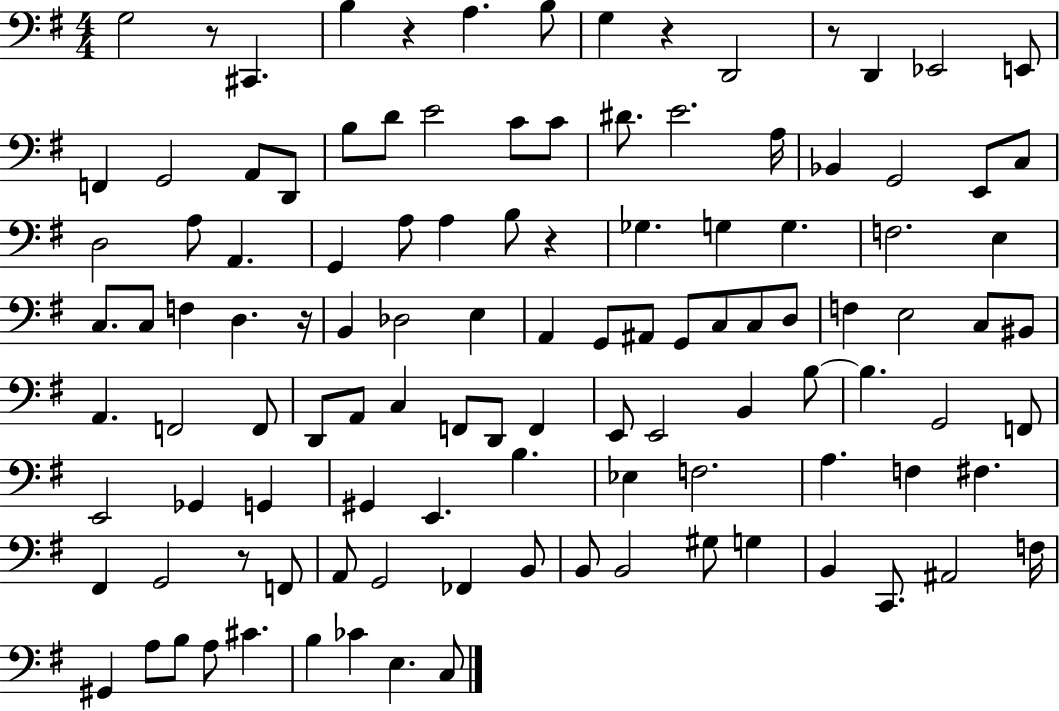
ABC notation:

X:1
T:
M:4/4
L:1/8
K:G clef=bass
G,4 z ^C,,3 | B,2 z2 A,3 B, | G,2 z2 D,,4 | z D,,2 _E,,4 =E,, |
=F,,2 G,,4 A,, D,, | B, D E4 C C | ^D3/2 E6 A,/2 | _B,,2 G,,4 E,, C, |
D,4 A, A,,3 | G,,2 A, A,2 B, z2 | _G,3 =G,2 =G,3 | =F,6 E,2 |
C,3/2 C, =F,2 D,3 z/2 | B,,2 _D,4 E,2 | A,,2 G,, ^A,, G,, C, C, D, | =F,2 E,4 C, ^B,, |
A,,3 =F,,4 =F,, | D,, A,, C,2 =F,, D,, =F,,2 | E,, E,,4 B,,2 B,- | B,3 G,,4 =F,, |
E,,4 _G,,2 =G,,2 | ^G,,2 E,,3 B,3 | _E,2 =F,6 | A,3 =F,2 ^F,3 |
F,,2 G,,4 z =F,, | A,, G,,4 _F,,2 B,, | B,, B,,4 ^G, =G,2 | B,,2 C,,3/2 ^A,,4 =F,/2 |
^G,,2 A, B, A, ^C3 | B,2 _C2 E,3 =C, |]